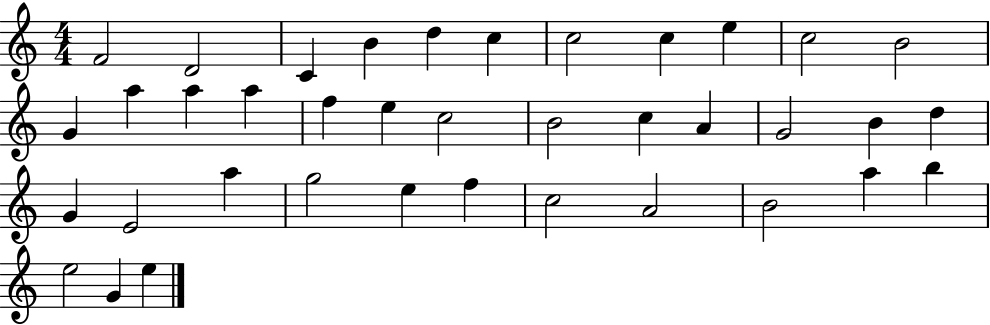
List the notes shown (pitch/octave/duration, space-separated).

F4/h D4/h C4/q B4/q D5/q C5/q C5/h C5/q E5/q C5/h B4/h G4/q A5/q A5/q A5/q F5/q E5/q C5/h B4/h C5/q A4/q G4/h B4/q D5/q G4/q E4/h A5/q G5/h E5/q F5/q C5/h A4/h B4/h A5/q B5/q E5/h G4/q E5/q